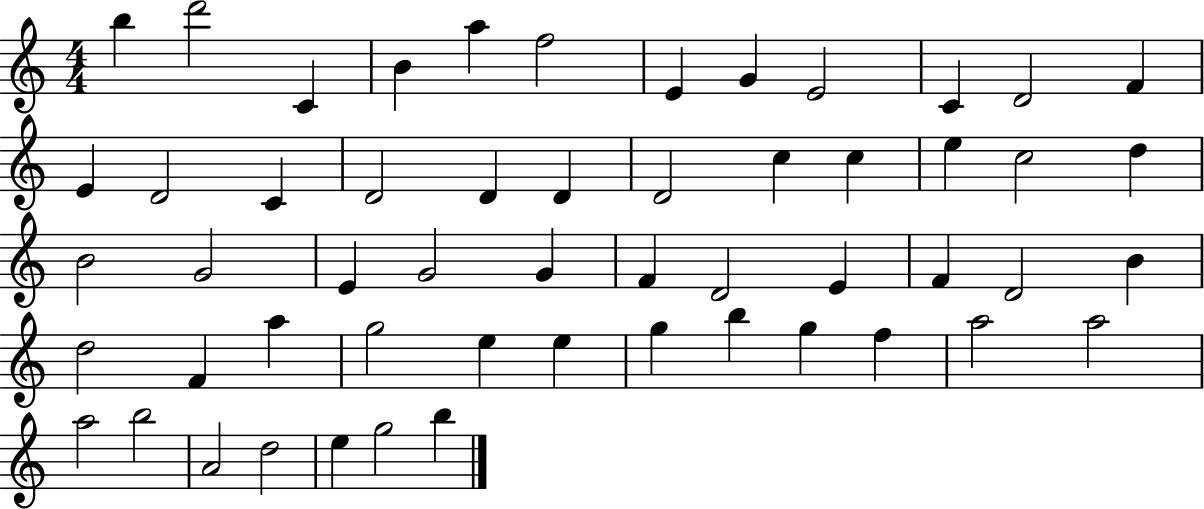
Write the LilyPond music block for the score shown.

{
  \clef treble
  \numericTimeSignature
  \time 4/4
  \key c \major
  b''4 d'''2 c'4 | b'4 a''4 f''2 | e'4 g'4 e'2 | c'4 d'2 f'4 | \break e'4 d'2 c'4 | d'2 d'4 d'4 | d'2 c''4 c''4 | e''4 c''2 d''4 | \break b'2 g'2 | e'4 g'2 g'4 | f'4 d'2 e'4 | f'4 d'2 b'4 | \break d''2 f'4 a''4 | g''2 e''4 e''4 | g''4 b''4 g''4 f''4 | a''2 a''2 | \break a''2 b''2 | a'2 d''2 | e''4 g''2 b''4 | \bar "|."
}